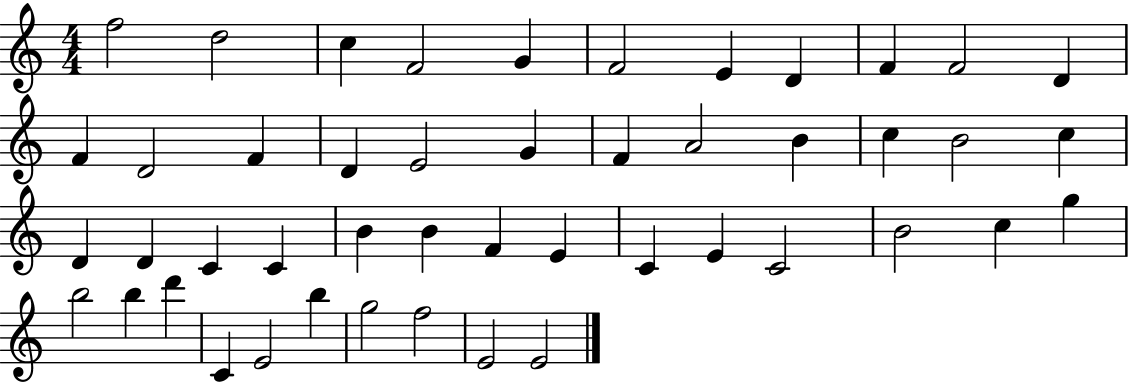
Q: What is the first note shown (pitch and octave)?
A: F5